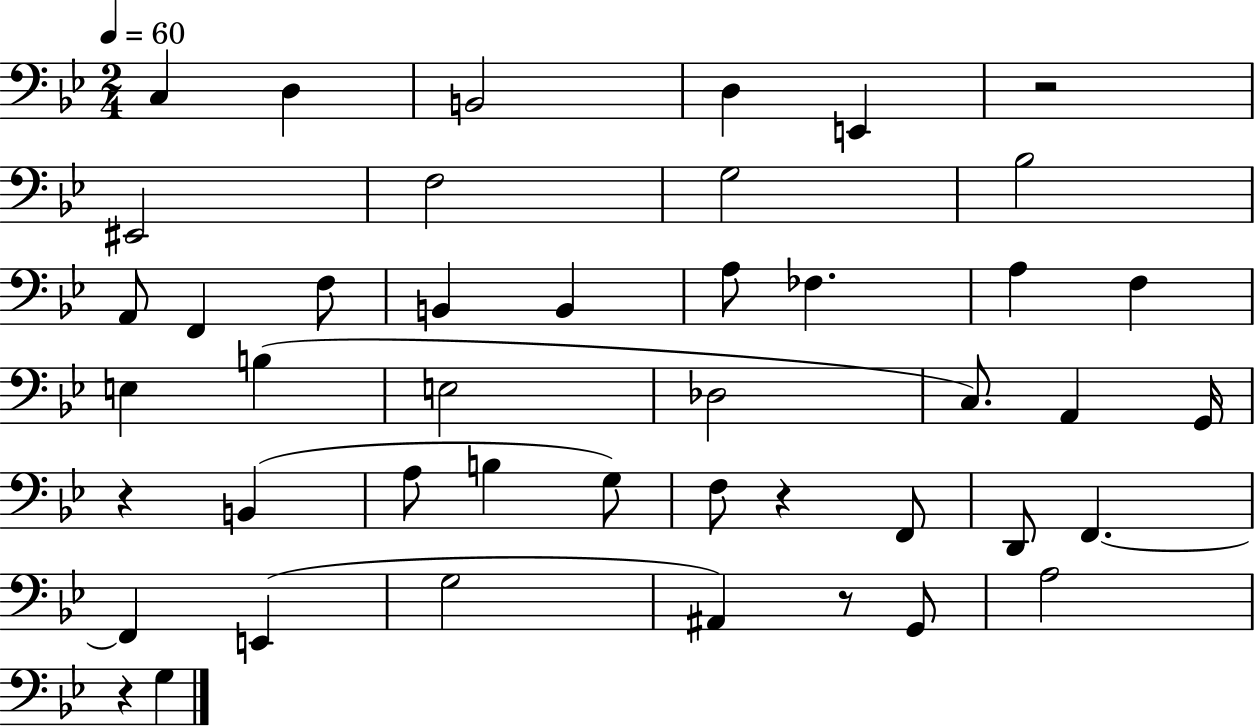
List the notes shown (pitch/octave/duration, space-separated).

C3/q D3/q B2/h D3/q E2/q R/h E#2/h F3/h G3/h Bb3/h A2/e F2/q F3/e B2/q B2/q A3/e Fb3/q. A3/q F3/q E3/q B3/q E3/h Db3/h C3/e. A2/q G2/s R/q B2/q A3/e B3/q G3/e F3/e R/q F2/e D2/e F2/q. F2/q E2/q G3/h A#2/q R/e G2/e A3/h R/q G3/q